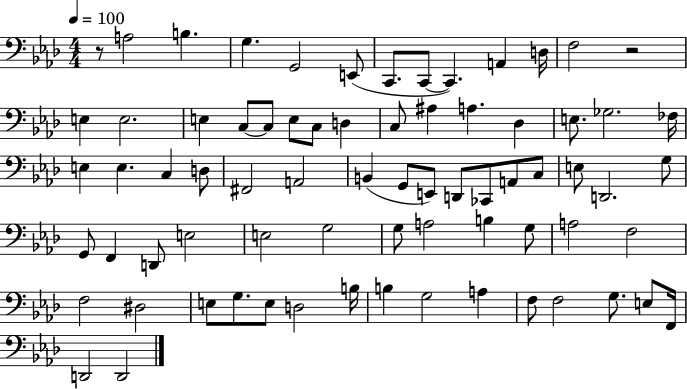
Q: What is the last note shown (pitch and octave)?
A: D2